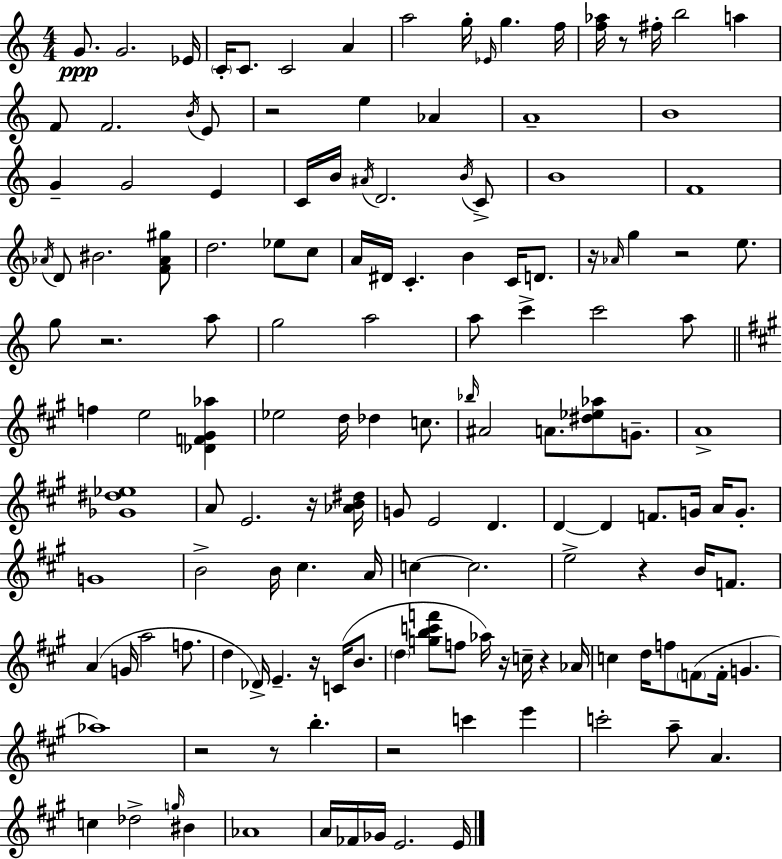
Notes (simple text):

G4/e. G4/h. Eb4/s C4/s C4/e. C4/h A4/q A5/h G5/s {Eb4/s} G5/q. F5/s [F5,Ab5]/s R/e F#5/s B5/h A5/q F4/e F4/h. {B4/s} E4/e R/h E5/q Ab4/q A4/w B4/w G4/q G4/h E4/q C4/s B4/s {A#4/s} D4/h. {B4/s} C4/e B4/w F4/w {Ab4/s} D4/e B#4/h. [F4,Ab4,G#5]/e D5/h. Eb5/e C5/e A4/s D#4/s C4/q. B4/q C4/s D4/e. R/s {Ab4/s} G5/q R/h E5/e. G5/e R/h. A5/e G5/h A5/h A5/e C6/q C6/h A5/e F5/q E5/h [Db4,F4,G#4,Ab5]/q Eb5/h D5/s Db5/q C5/e. {Bb5/s} A#4/h A4/e. [D#5,Eb5,Ab5]/e G4/e. A4/w [Gb4,D#5,Eb5]/w A4/e E4/h. R/s [Ab4,B4,D#5]/s G4/e E4/h D4/q. D4/q D4/q F4/e. G4/s A4/s G4/e. G4/w B4/h B4/s C#5/q. A4/s C5/q C5/h. E5/h R/q B4/s F4/e. A4/q G4/s A5/h F5/e. D5/q Db4/s E4/q. R/s C4/s B4/e. D5/q [G5,B5,C6,F6]/e F5/e Ab5/s R/s C5/s R/q Ab4/s C5/q D5/s F5/e F4/e F4/s G4/q. Ab5/w R/h R/e B5/q. R/h C6/q E6/q C6/h A5/e A4/q. C5/q Db5/h {G5/s} B#4/q Ab4/w A4/s Fb4/s Gb4/s E4/h. E4/s